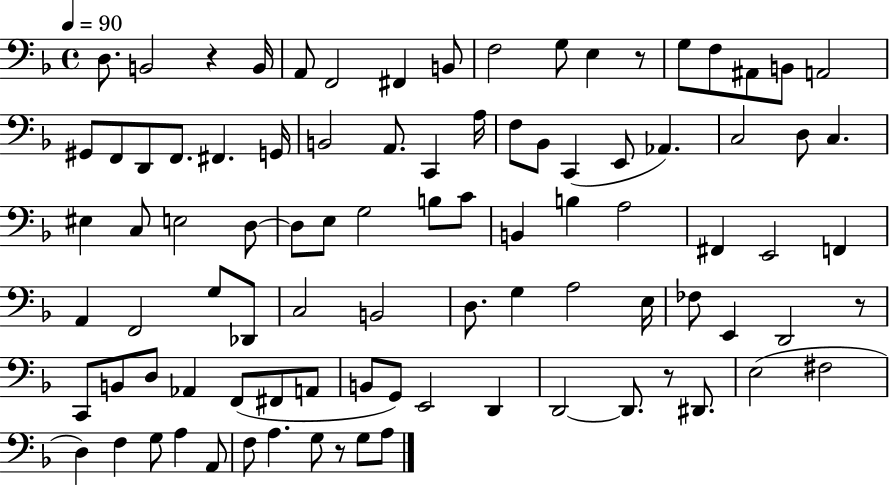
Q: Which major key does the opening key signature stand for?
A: F major